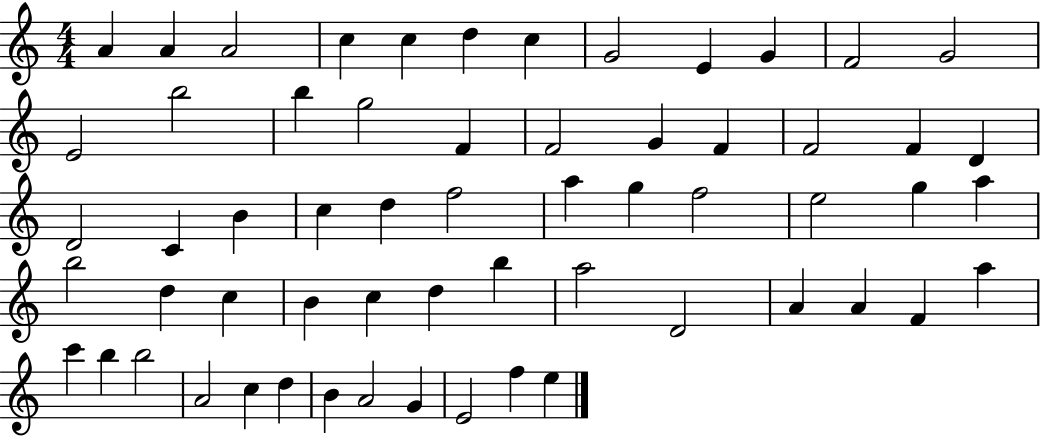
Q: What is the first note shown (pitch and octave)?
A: A4